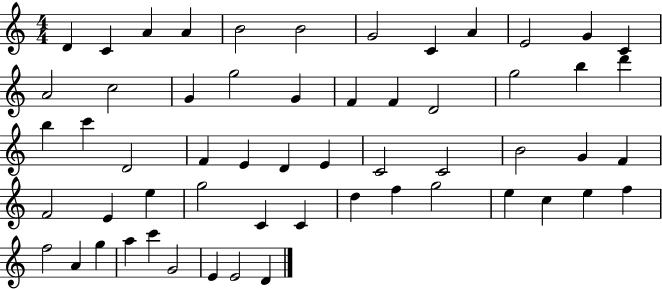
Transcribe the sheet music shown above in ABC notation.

X:1
T:
M:4/4
L:1/8
K:C
D2 C2 A2 A2 | B4 B4 | G4 C2 A2 | E4 G2 C2 |
A4 c4 | G2 g4 G2 | F2 F2 D4 | g4 b2 d'2 |
b2 c'2 D4 | F2 E2 D2 E2 | C4 C4 | B4 G2 F2 |
F4 E2 e2 | g4 C2 C2 | d2 f2 g4 | e2 c2 e2 f2 |
f4 A2 g2 | a2 c'2 G4 | E2 E4 D2 |]